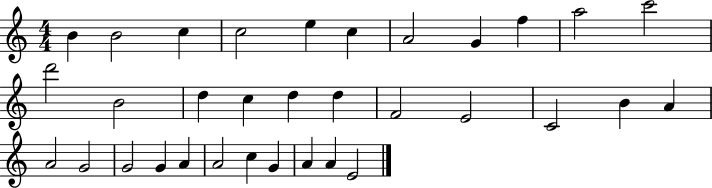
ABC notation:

X:1
T:
M:4/4
L:1/8
K:C
B2 B4 c2 | c4 e2 c2 | A4 G2 f2 | a4 c'4 |
d'4 B4 | d2 c2 d2 d2 | F4 E4 | C4 B2 A2 |
A4 G4 | G4 G2 A2 | A4 c2 G2 | A2 A2 E4 |]